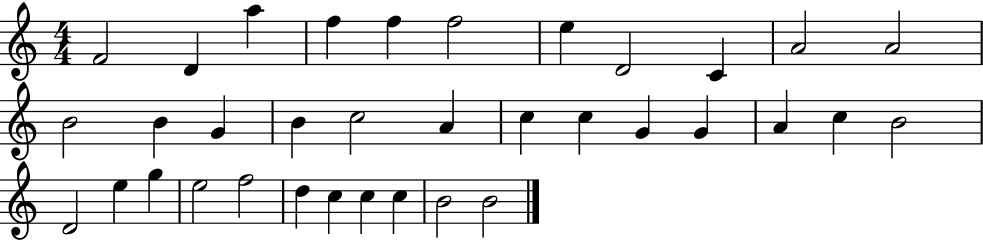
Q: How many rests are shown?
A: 0